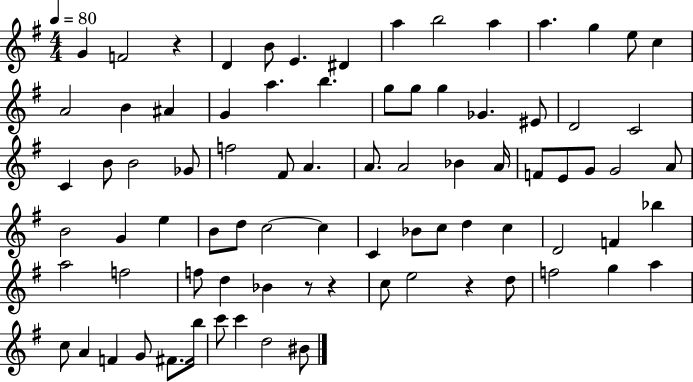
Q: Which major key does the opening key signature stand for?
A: G major